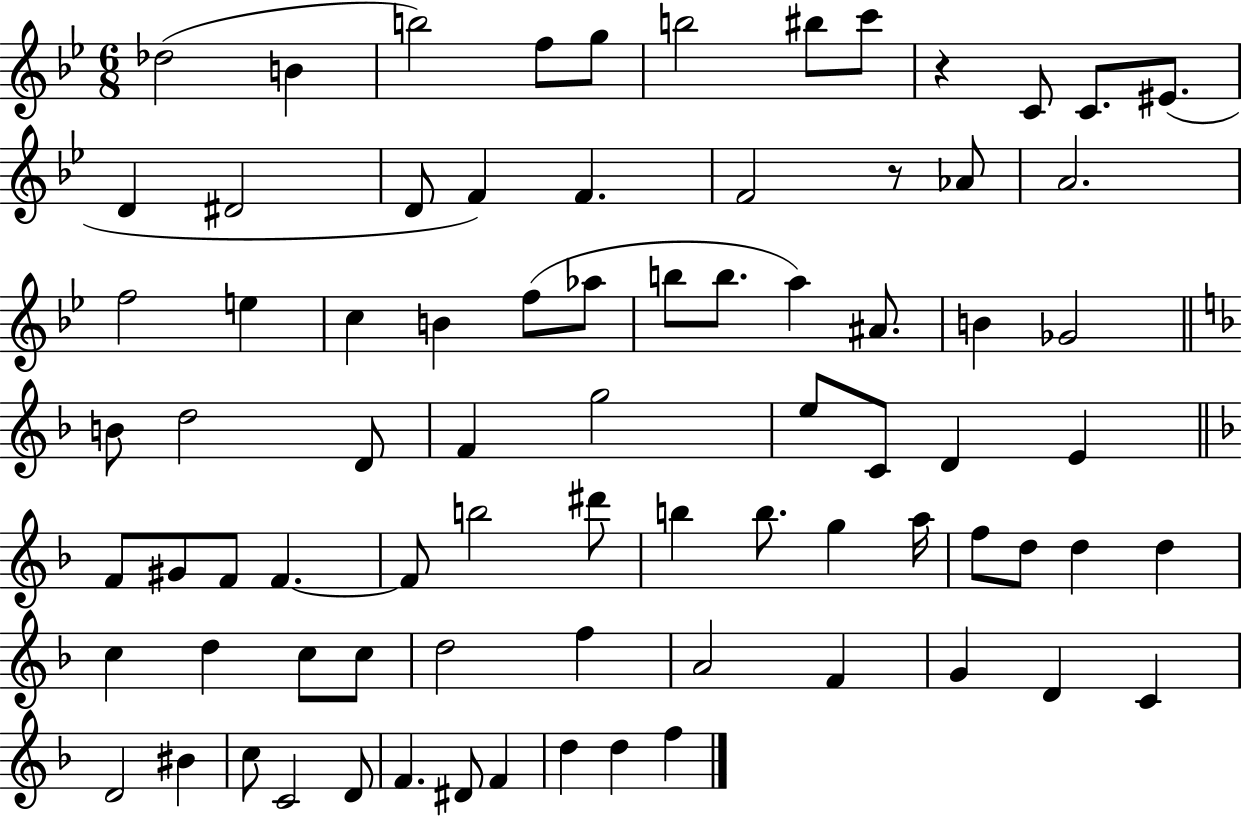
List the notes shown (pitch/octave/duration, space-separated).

Db5/h B4/q B5/h F5/e G5/e B5/h B#5/e C6/e R/q C4/e C4/e. E#4/e. D4/q D#4/h D4/e F4/q F4/q. F4/h R/e Ab4/e A4/h. F5/h E5/q C5/q B4/q F5/e Ab5/e B5/e B5/e. A5/q A#4/e. B4/q Gb4/h B4/e D5/h D4/e F4/q G5/h E5/e C4/e D4/q E4/q F4/e G#4/e F4/e F4/q. F4/e B5/h D#6/e B5/q B5/e. G5/q A5/s F5/e D5/e D5/q D5/q C5/q D5/q C5/e C5/e D5/h F5/q A4/h F4/q G4/q D4/q C4/q D4/h B#4/q C5/e C4/h D4/e F4/q. D#4/e F4/q D5/q D5/q F5/q